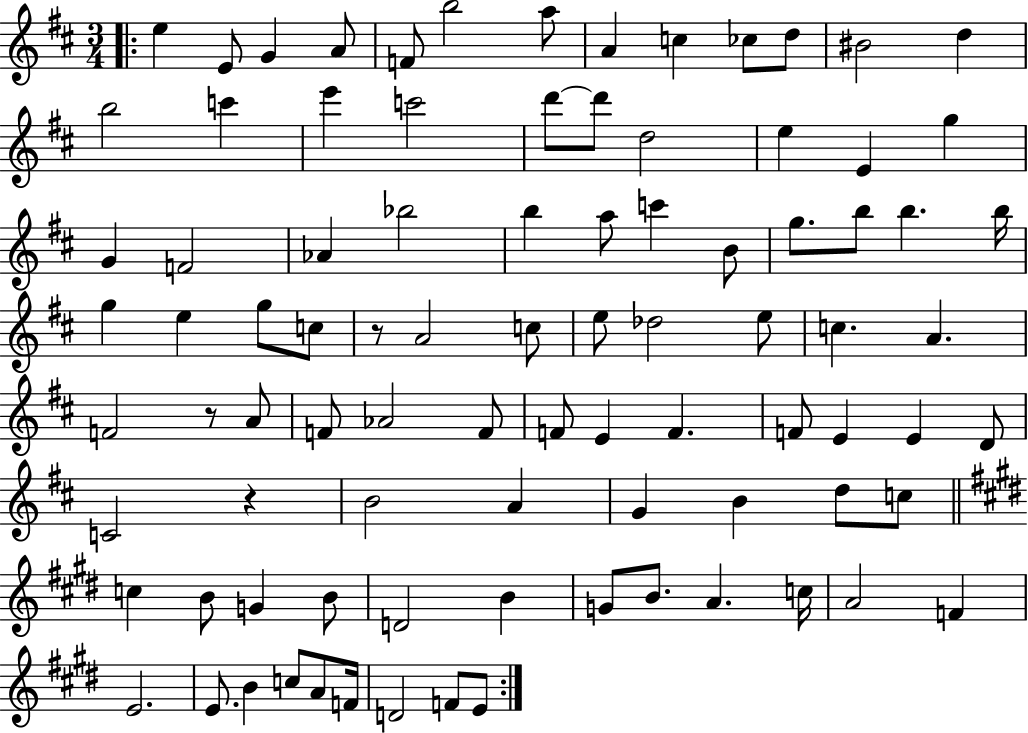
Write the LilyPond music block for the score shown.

{
  \clef treble
  \numericTimeSignature
  \time 3/4
  \key d \major
  \repeat volta 2 { \bar ".|:" e''4 e'8 g'4 a'8 | f'8 b''2 a''8 | a'4 c''4 ces''8 d''8 | bis'2 d''4 | \break b''2 c'''4 | e'''4 c'''2 | d'''8~ d'''8 d''2 | e''4 e'4 g''4 | \break g'4 f'2 | aes'4 bes''2 | b''4 a''8 c'''4 b'8 | g''8. b''8 b''4. b''16 | \break g''4 e''4 g''8 c''8 | r8 a'2 c''8 | e''8 des''2 e''8 | c''4. a'4. | \break f'2 r8 a'8 | f'8 aes'2 f'8 | f'8 e'4 f'4. | f'8 e'4 e'4 d'8 | \break c'2 r4 | b'2 a'4 | g'4 b'4 d''8 c''8 | \bar "||" \break \key e \major c''4 b'8 g'4 b'8 | d'2 b'4 | g'8 b'8. a'4. c''16 | a'2 f'4 | \break e'2. | e'8. b'4 c''8 a'8 f'16 | d'2 f'8 e'8 | }
}